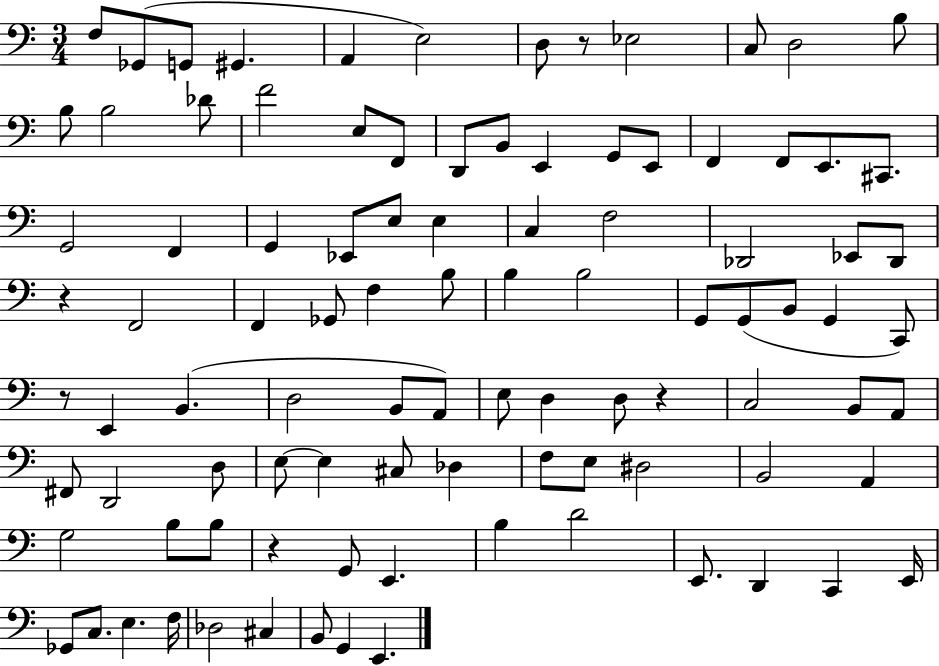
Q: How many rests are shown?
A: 5